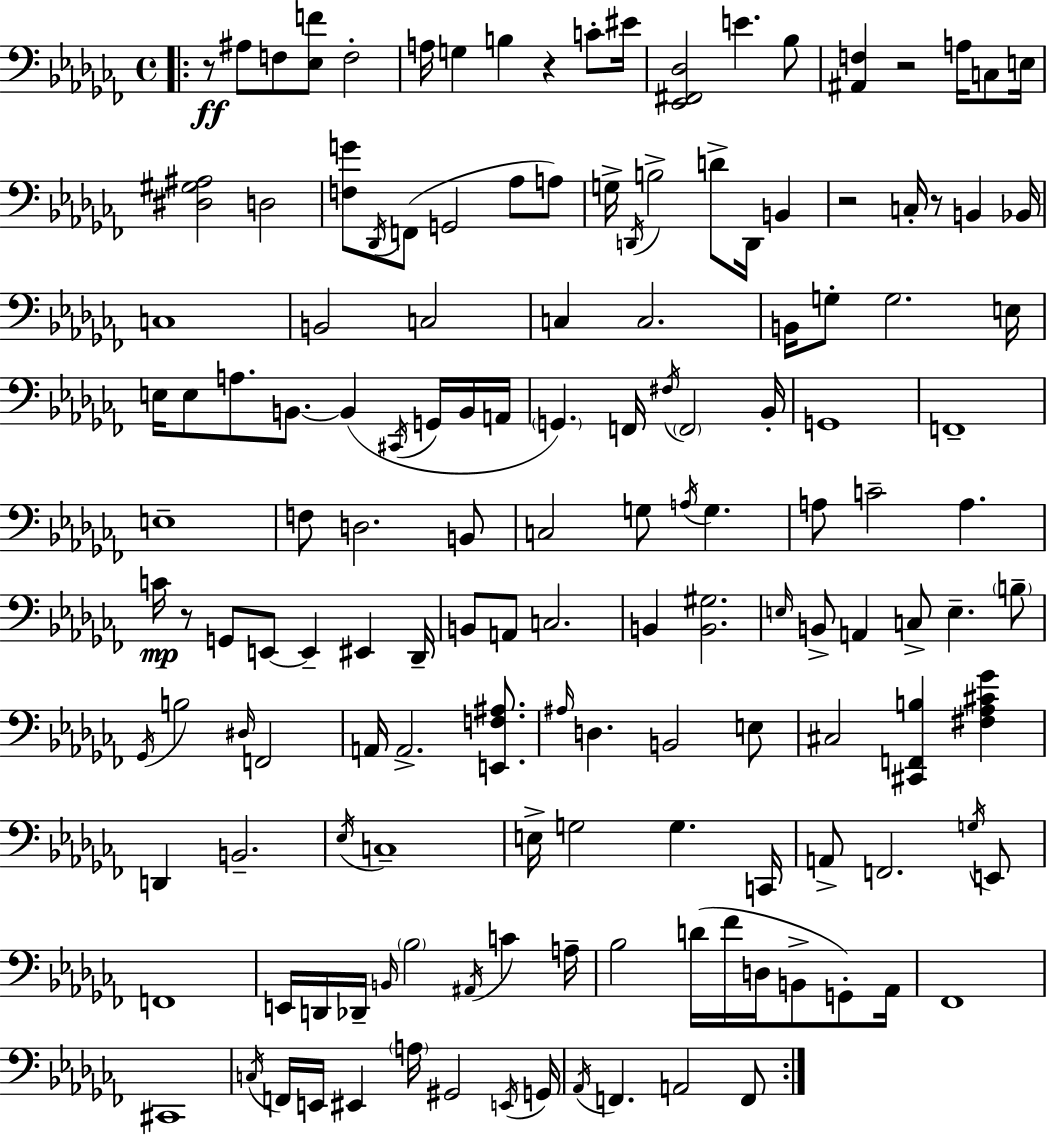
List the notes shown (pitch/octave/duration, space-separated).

R/e A#3/e F3/e [Eb3,F4]/e F3/h A3/s G3/q B3/q R/q C4/e E#4/s [Eb2,F#2,Db3]/h E4/q. Bb3/e [A#2,F3]/q R/h A3/s C3/e E3/s [D#3,G#3,A#3]/h D3/h [F3,G4]/e {Db2/s} F2/e G2/h Ab3/e A3/e G3/s {D2/s} B3/h D4/e D2/s B2/q R/h C3/s R/e B2/q Bb2/s C3/w B2/h C3/h C3/q C3/h. B2/s G3/e G3/h. E3/s E3/s E3/e A3/e. B2/e. B2/q {C#2/s} G2/s B2/s A2/s G2/q. F2/s {F#3/s} F2/h Bb2/s G2/w F2/w E3/w F3/e D3/h. B2/e C3/h G3/e {A3/s} G3/q. A3/e C4/h A3/q. C4/s R/e G2/e E2/e E2/q E#2/q Db2/s B2/e A2/e C3/h. B2/q [B2,G#3]/h. {E3/s} B2/e A2/q C3/e E3/q. B3/e {Gb2/s} B3/h {D#3/s} F2/h A2/s A2/h. [E2,F3,A#3]/e. {A#3/s} D3/q. B2/h E3/e C#3/h [C#2,F2,B3]/q [F#3,Ab3,C#4,Gb4]/q D2/q B2/h. {Eb3/s} C3/w E3/s G3/h G3/q. C2/s A2/e F2/h. {G3/s} E2/e F2/w E2/s D2/s Db2/s {B2/s} Bb3/h {A#2/s} C4/q A3/s Bb3/h D4/s Fb4/s D3/s B2/e G2/e Ab2/s Fb2/w C#2/w {C3/s} F2/s E2/s E#2/q A3/s G#2/h {E2/s} G2/s {Ab2/s} F2/q. A2/h F2/e